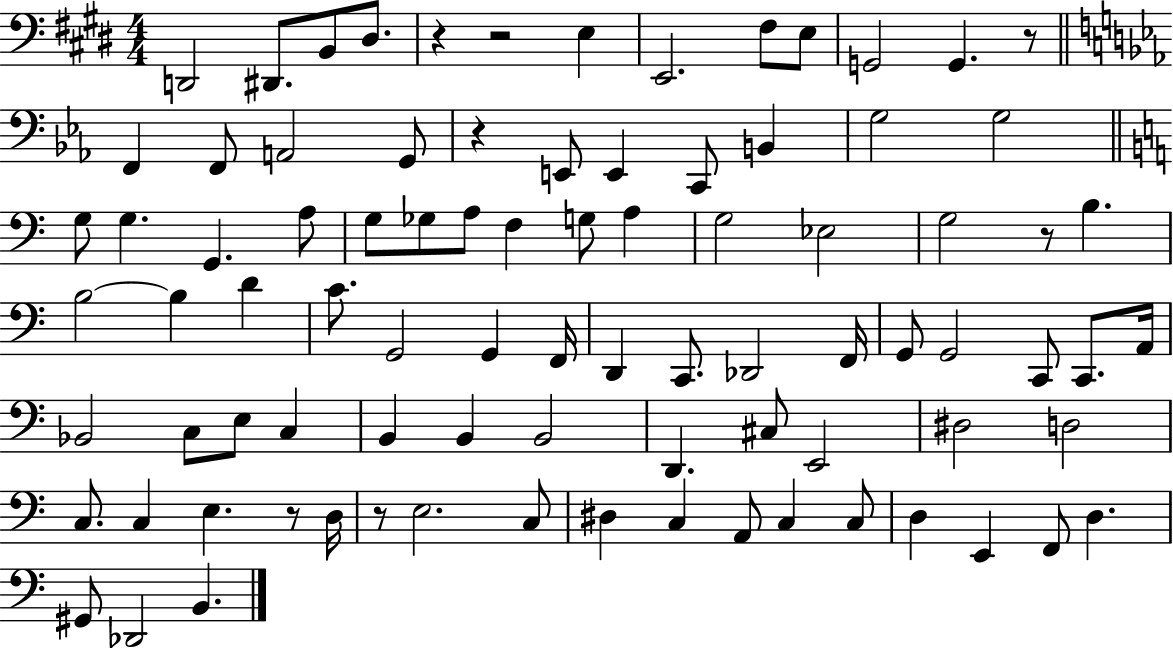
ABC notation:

X:1
T:
M:4/4
L:1/8
K:E clef=bass
=D,,4 ^D,,3/2 B,, ^D,3/2 | z2 z4 E,2 | E,,6 F, E, | =G,,4 =G,,3 z ||
K:Eb clef=bass
F,,2 F,, =A,,4 G,, | z2 =E,, =E,,2 C,, =B,,2 | G,4 G,4 ||
K:Am clef=bass
G, G,3 G,,3 A, | G, _G, A, F,2 =G, A,2 | G,4 _E,4 | G,4 z B,3 |
B,4- B,2 D2 | C3/2 G,,4 G,,2 F,,/2 | D,,2 C,,3/2 _D,,4 F,,/2 | G,, G,,4 C,, C,,3/2 A,,/2 |
_B,,4 C, E, C,2 | B,,2 B,,2 B,,4 | D,,3 ^C, E,,4 | ^D,4 =D,4 |
C,3/2 C,2 E,3 z D,/2 | z E,6 C, | ^D,2 C,2 A,, C,2 C, | D,2 E,,2 F,, D,3 |
^G,, _D,,4 B,,3 |]